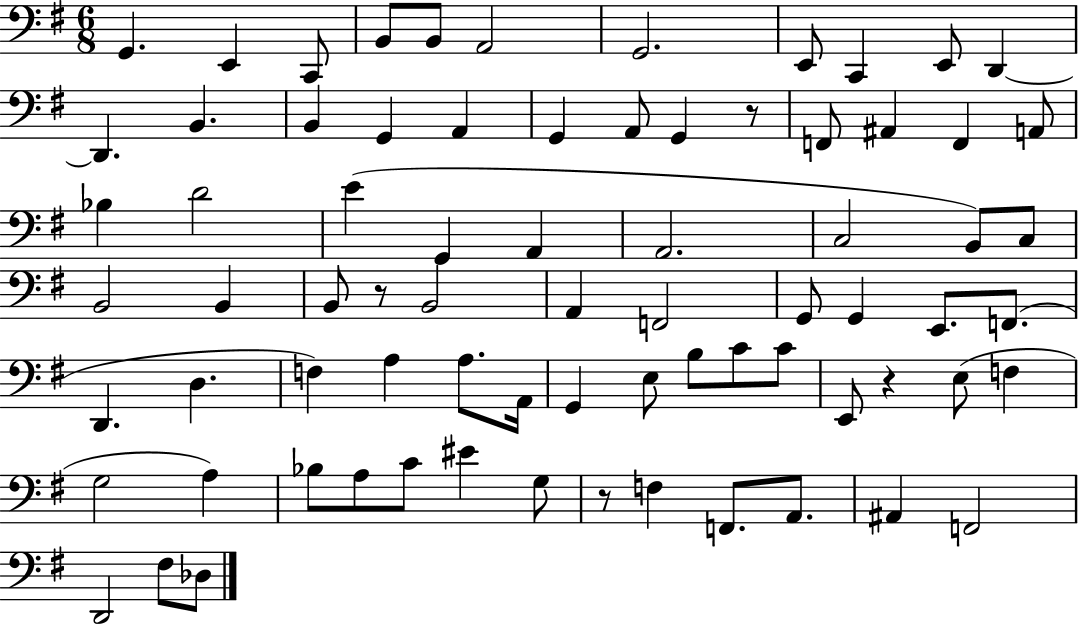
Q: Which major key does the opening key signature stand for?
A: G major